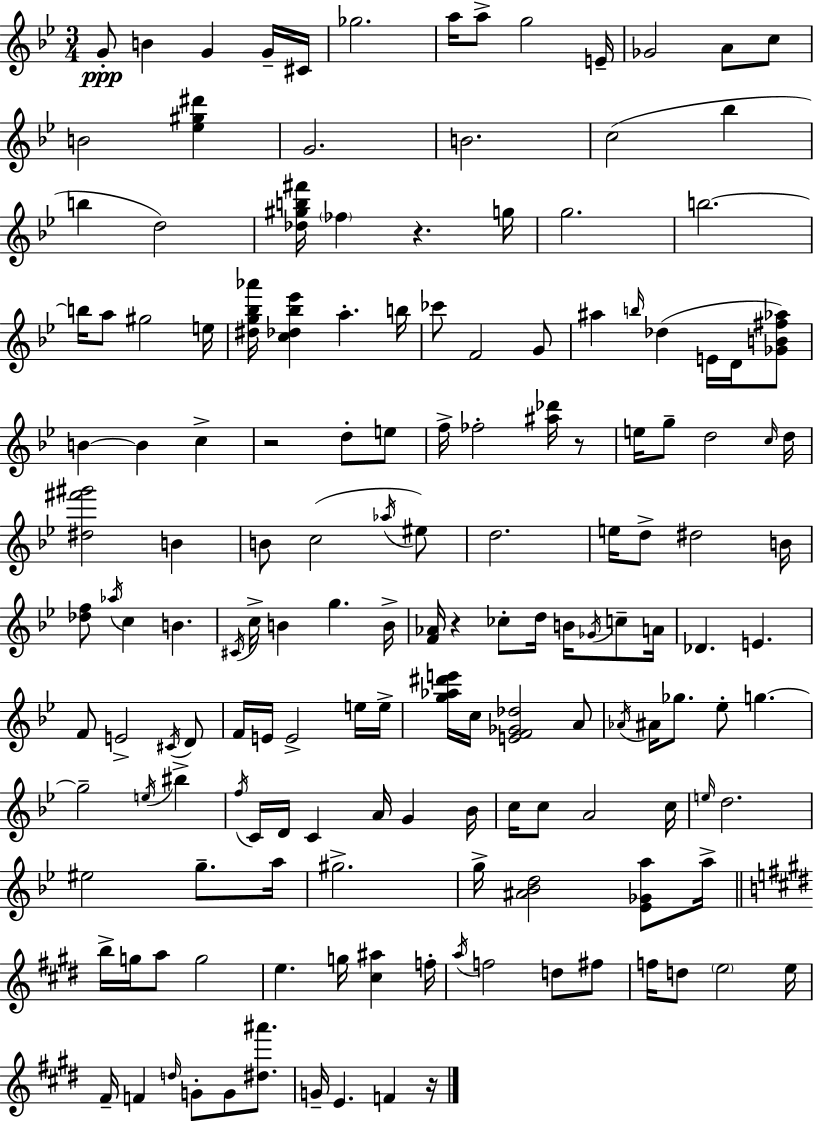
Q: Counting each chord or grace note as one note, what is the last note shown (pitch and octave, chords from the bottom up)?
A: F4